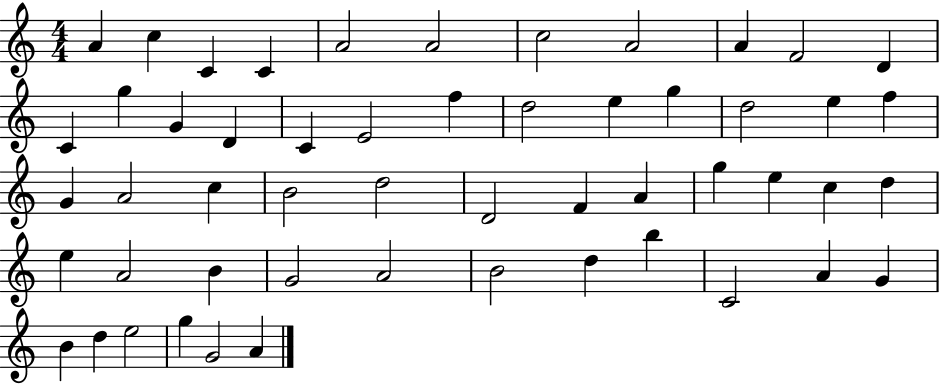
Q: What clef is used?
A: treble